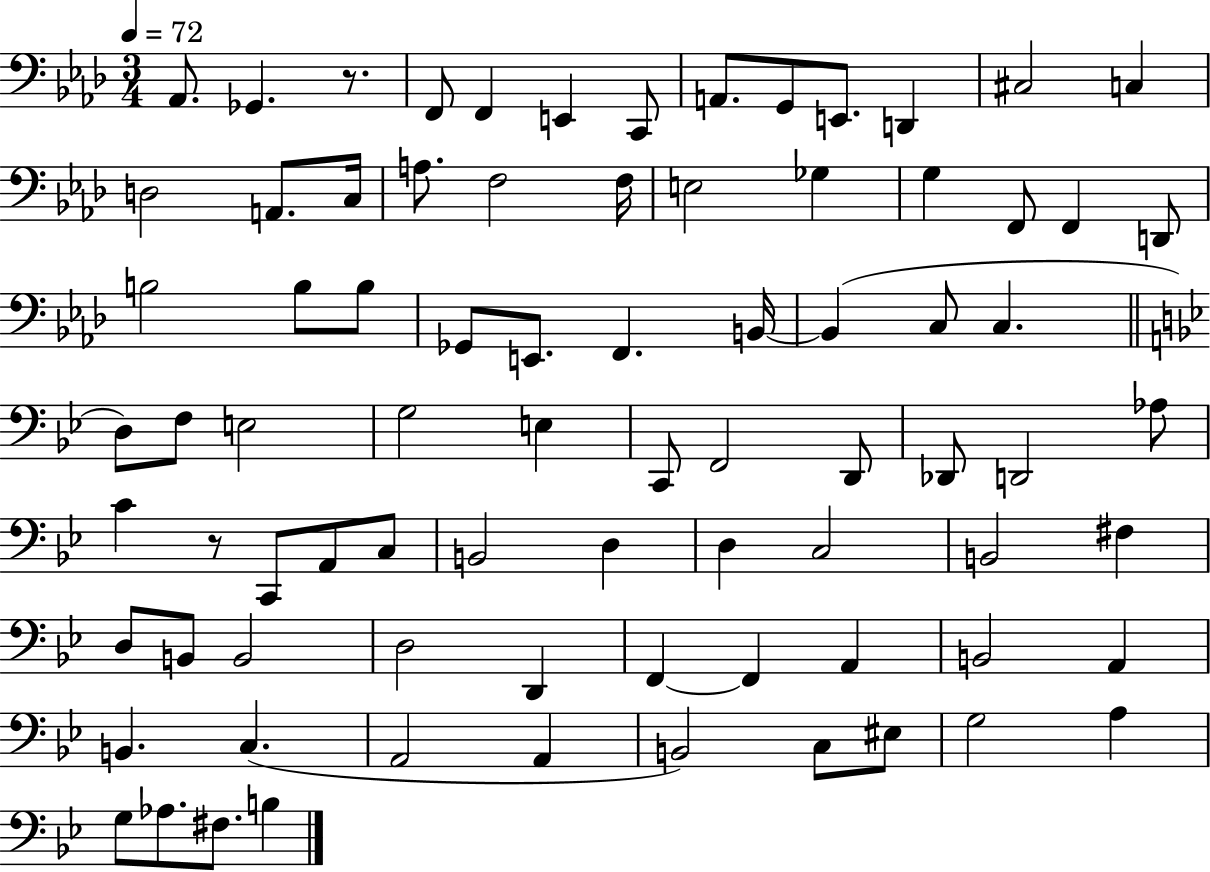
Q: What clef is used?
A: bass